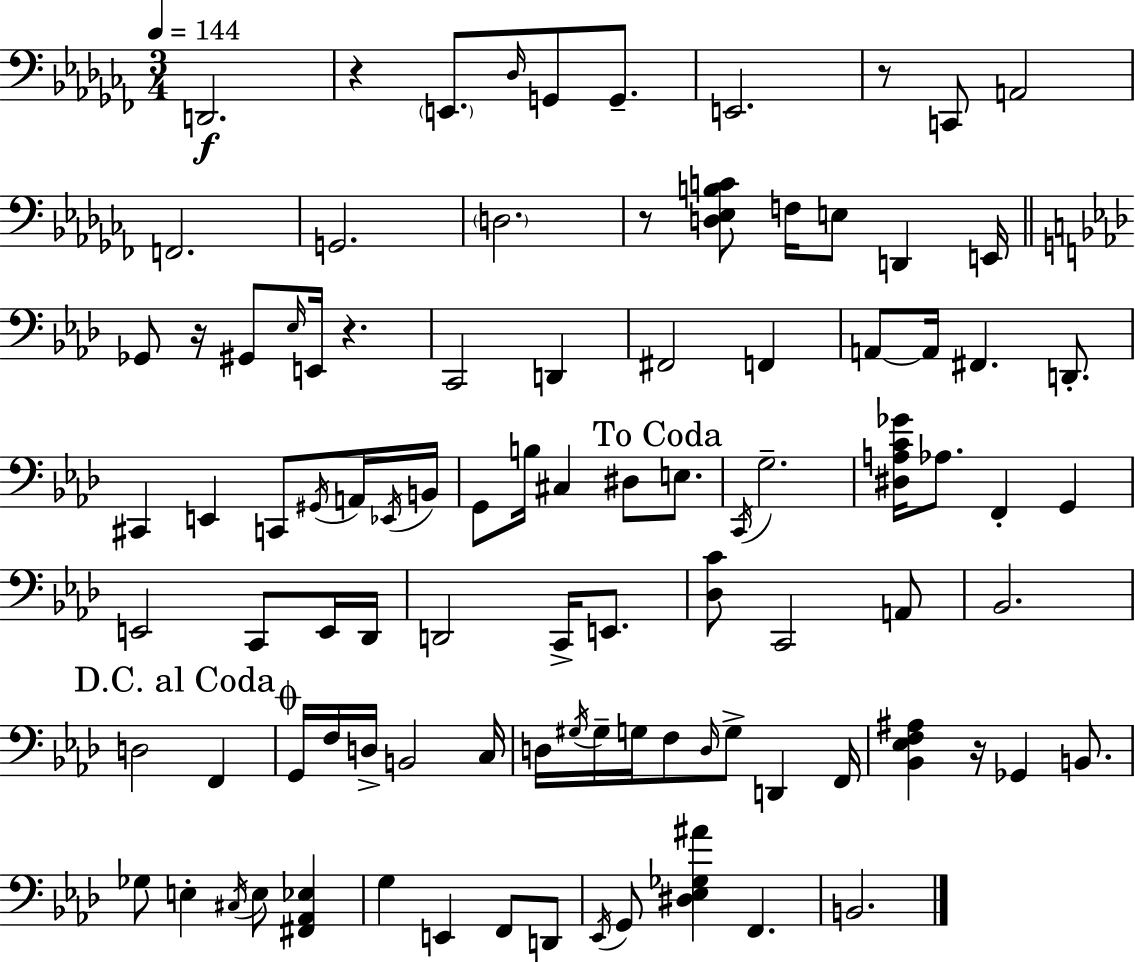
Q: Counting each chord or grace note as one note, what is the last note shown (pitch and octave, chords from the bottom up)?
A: B2